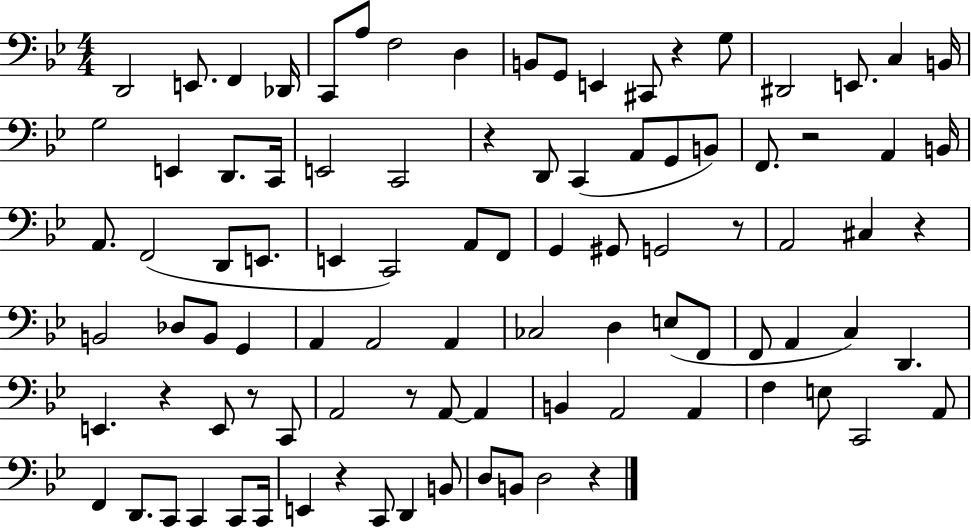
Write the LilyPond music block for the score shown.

{
  \clef bass
  \numericTimeSignature
  \time 4/4
  \key bes \major
  d,2 e,8. f,4 des,16 | c,8 a8 f2 d4 | b,8 g,8 e,4 cis,8 r4 g8 | dis,2 e,8. c4 b,16 | \break g2 e,4 d,8. c,16 | e,2 c,2 | r4 d,8 c,4( a,8 g,8 b,8) | f,8. r2 a,4 b,16 | \break a,8. f,2( d,8 e,8. | e,4 c,2) a,8 f,8 | g,4 gis,8 g,2 r8 | a,2 cis4 r4 | \break b,2 des8 b,8 g,4 | a,4 a,2 a,4 | ces2 d4 e8( f,8 | f,8 a,4 c4) d,4. | \break e,4. r4 e,8 r8 c,8 | a,2 r8 a,8~ a,4 | b,4 a,2 a,4 | f4 e8 c,2 a,8 | \break f,4 d,8. c,8 c,4 c,8 c,16 | e,4 r4 c,8 d,4 b,8 | d8 b,8 d2 r4 | \bar "|."
}